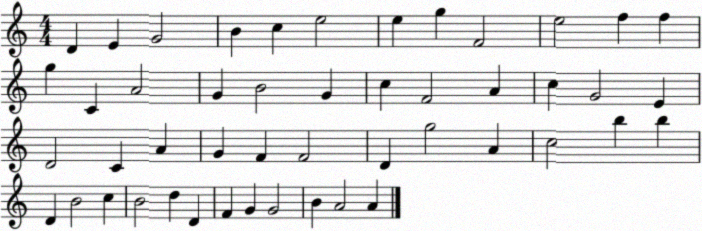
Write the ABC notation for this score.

X:1
T:
M:4/4
L:1/8
K:C
D2 E2 G4 | B2 c2 e4 | e2 g2 F4 | e4 f2 f2 |
g2 C2 A4 | G2 B4 G2 | c2 F4 A2 | c2 G4 E2 |
D4 C2 A2 | G2 F2 F4 | D2 g4 A2 | c4 b2 b2 |
D2 B4 c2 | B4 d2 D2 | F2 G2 G4 | B2 A4 A2 |]